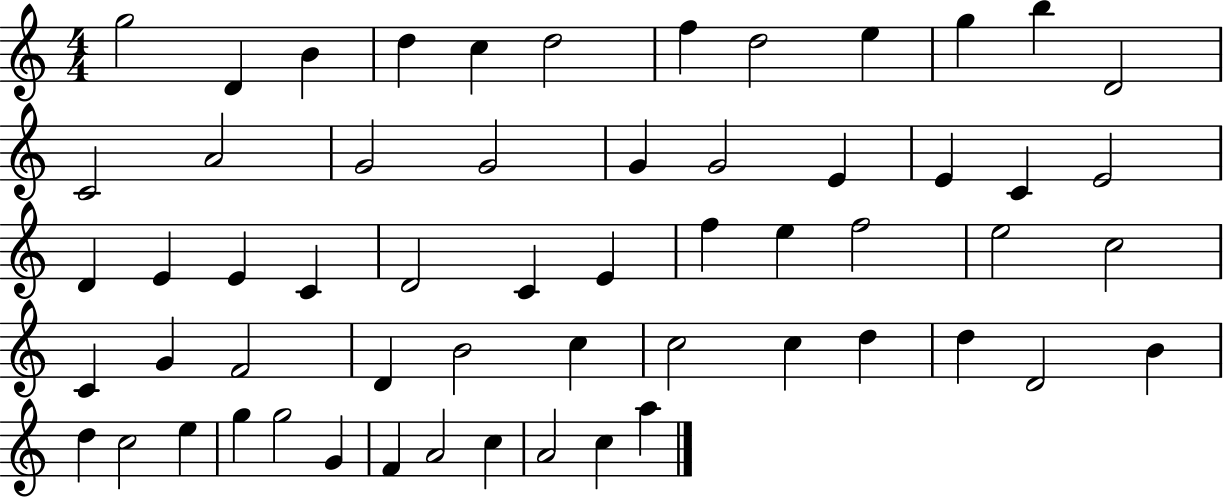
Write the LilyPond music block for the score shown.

{
  \clef treble
  \numericTimeSignature
  \time 4/4
  \key c \major
  g''2 d'4 b'4 | d''4 c''4 d''2 | f''4 d''2 e''4 | g''4 b''4 d'2 | \break c'2 a'2 | g'2 g'2 | g'4 g'2 e'4 | e'4 c'4 e'2 | \break d'4 e'4 e'4 c'4 | d'2 c'4 e'4 | f''4 e''4 f''2 | e''2 c''2 | \break c'4 g'4 f'2 | d'4 b'2 c''4 | c''2 c''4 d''4 | d''4 d'2 b'4 | \break d''4 c''2 e''4 | g''4 g''2 g'4 | f'4 a'2 c''4 | a'2 c''4 a''4 | \break \bar "|."
}